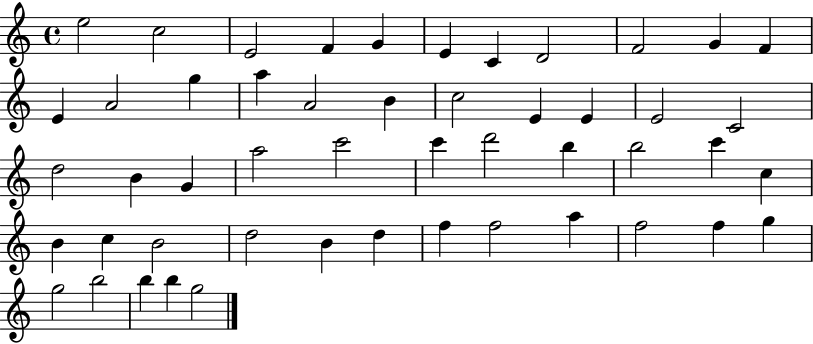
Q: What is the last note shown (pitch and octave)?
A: G5